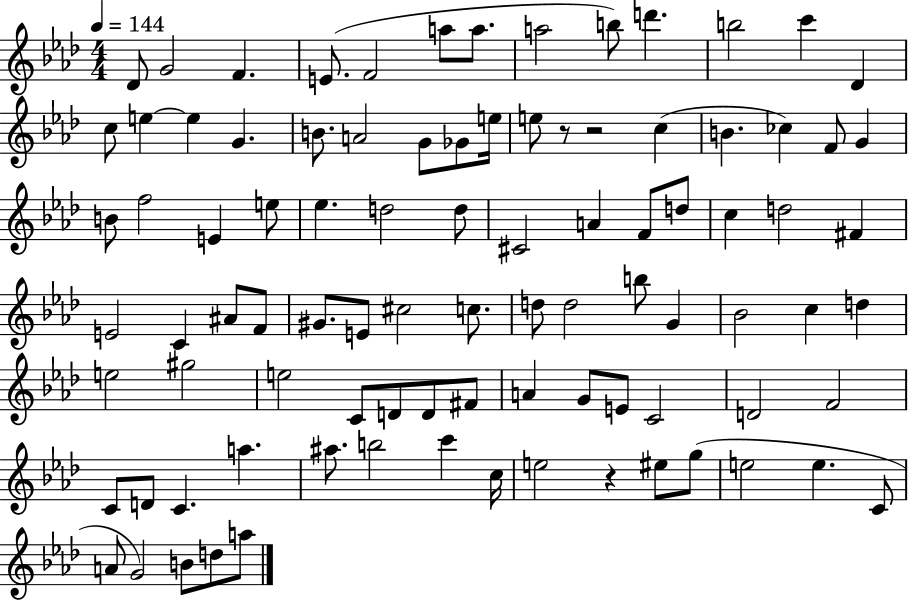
Db4/e G4/h F4/q. E4/e. F4/h A5/e A5/e. A5/h B5/e D6/q. B5/h C6/q Db4/q C5/e E5/q E5/q G4/q. B4/e. A4/h G4/e Gb4/e E5/s E5/e R/e R/h C5/q B4/q. Cb5/q F4/e G4/q B4/e F5/h E4/q E5/e Eb5/q. D5/h D5/e C#4/h A4/q F4/e D5/e C5/q D5/h F#4/q E4/h C4/q A#4/e F4/e G#4/e. E4/e C#5/h C5/e. D5/e D5/h B5/e G4/q Bb4/h C5/q D5/q E5/h G#5/h E5/h C4/e D4/e D4/e F#4/e A4/q G4/e E4/e C4/h D4/h F4/h C4/e D4/e C4/q. A5/q. A#5/e. B5/h C6/q C5/s E5/h R/q E#5/e G5/e E5/h E5/q. C4/e A4/e G4/h B4/e D5/e A5/e